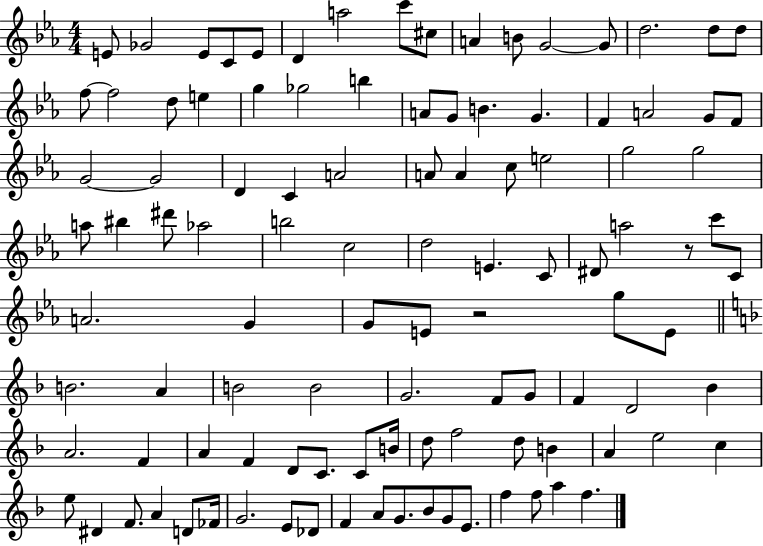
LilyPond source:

{
  \clef treble
  \numericTimeSignature
  \time 4/4
  \key ees \major
  e'8 ges'2 e'8 c'8 e'8 | d'4 a''2 c'''8 cis''8 | a'4 b'8 g'2~ g'8 | d''2. d''8 d''8 | \break f''8~ f''2 d''8 e''4 | g''4 ges''2 b''4 | a'8 g'8 b'4. g'4. | f'4 a'2 g'8 f'8 | \break g'2~ g'2 | d'4 c'4 a'2 | a'8 a'4 c''8 e''2 | g''2 g''2 | \break a''8 bis''4 dis'''8 aes''2 | b''2 c''2 | d''2 e'4. c'8 | dis'8 a''2 r8 c'''8 c'8 | \break a'2. g'4 | g'8 e'8 r2 g''8 e'8 | \bar "||" \break \key f \major b'2. a'4 | b'2 b'2 | g'2. f'8 g'8 | f'4 d'2 bes'4 | \break a'2. f'4 | a'4 f'4 d'8 c'8. c'8 b'16 | d''8 f''2 d''8 b'4 | a'4 e''2 c''4 | \break e''8 dis'4 f'8. a'4 d'8 fes'16 | g'2. e'8 des'8 | f'4 a'8 g'8. bes'8 g'8 e'8. | f''4 f''8 a''4 f''4. | \break \bar "|."
}